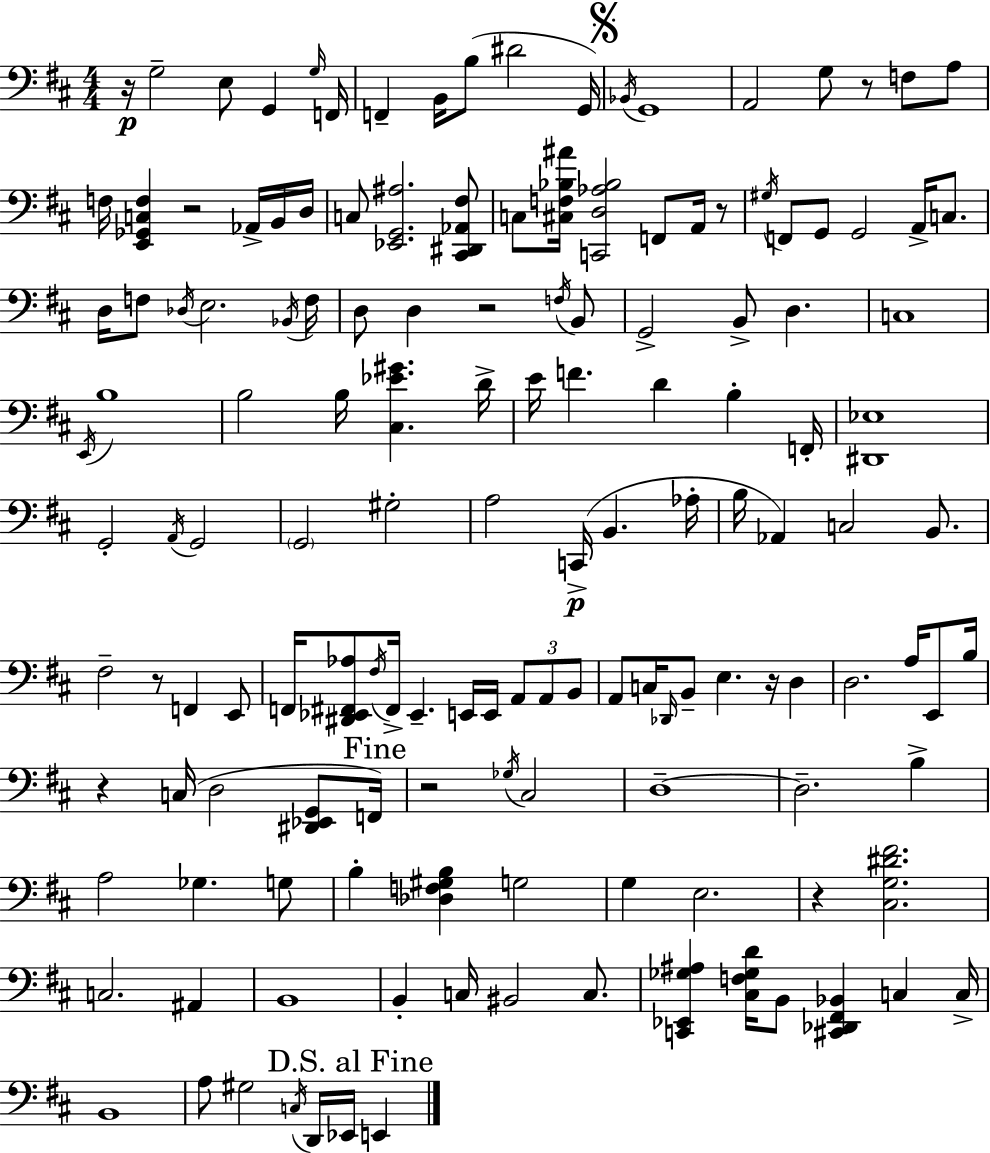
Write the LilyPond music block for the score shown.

{
  \clef bass
  \numericTimeSignature
  \time 4/4
  \key d \major
  r16\p g2-- e8 g,4 \grace { g16 } f,16 | f,4-- b,16 b8( dis'2 g,16) | \mark \markup { \musicglyph "scripts.segno" } \acciaccatura { bes,16 } g,1 | a,2 g8 r8 f8 a8 | \break f16 <e, ges, c f>4 r2 aes,16-> b,16 d16 | c8 <ees, g, ais>2. <cis, dis, aes, fis>8 | c8 <cis f bes ais'>16 <c, d aes bes>2 f,8 a,16 r8 | \acciaccatura { gis16 } f,8 g,8 g,2 a,16-> c8. | \break d16 f8 \acciaccatura { des16 } e2. \acciaccatura { bes,16 } f16 | d8 d4 r2 \acciaccatura { f16 } b,8 | g,2-> b,8-> d4. | c1 | \break \acciaccatura { e,16 } b1 | b2 b16 <cis ees' gis'>4. d'16-> | e'16 f'4. d'4 b4-. f,16-. | <dis, ees>1 | \break g,2-. \acciaccatura { a,16 } g,2 | \parenthesize g,2 gis2-. | a2 c,16->(\p b,4. aes16-. | b16 aes,4) c2 b,8. | \break fis2-- r8 f,4 e,8 | f,16 <dis, ees, fis, aes>8 \acciaccatura { fis16 } fis,16-> ees,4.-- e,16 e,16 \tuplet 3/2 { a,8 a,8 b,8 } | a,8 c16 \grace { des,16 } b,8-- e4. r16 d4 | d2. a16 e,8 b16 | \break r4 c16( d2 <dis, ees, g,>8 f,16) | \once \override Score.RehearsalMark.break-visibility = #begin-of-line-invisible \once \override Score.RehearsalMark.self-alignment-X = #RIGHT \mark "Fine" r2 \acciaccatura { ges16 } cis2 | d1--~ | d2.-- b4-> | \break a2 ges4. g8 | b4-. <des f gis b>4 g2 | g4 e2. | r4 <cis g dis' fis'>2. | \break c2. ais,4 | b,1 | b,4-. c16 bis,2 c8. | <c, ees, ges ais>4 <cis f ges d'>16 b,8 <cis, des, fis, bes,>4 c4 c16-> | \break b,1 | a8 gis2 \acciaccatura { c16 } d,16 ees,16 e,4 | \once \override Score.RehearsalMark.break-visibility = #begin-of-line-invisible \once \override Score.RehearsalMark.self-alignment-X = #RIGHT \mark "D.S. al Fine" \bar "|."
}